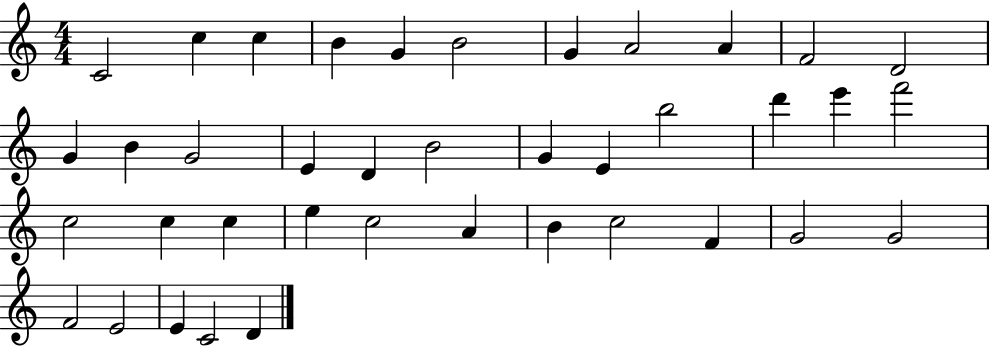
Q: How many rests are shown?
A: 0